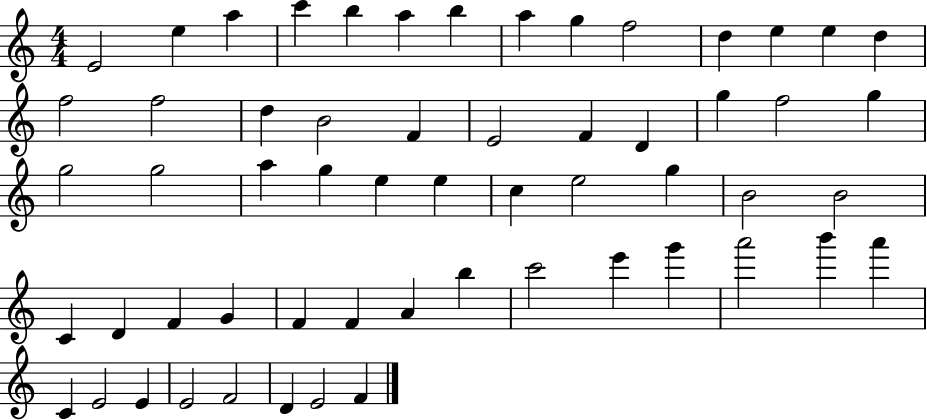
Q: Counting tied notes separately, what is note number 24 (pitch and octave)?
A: F5